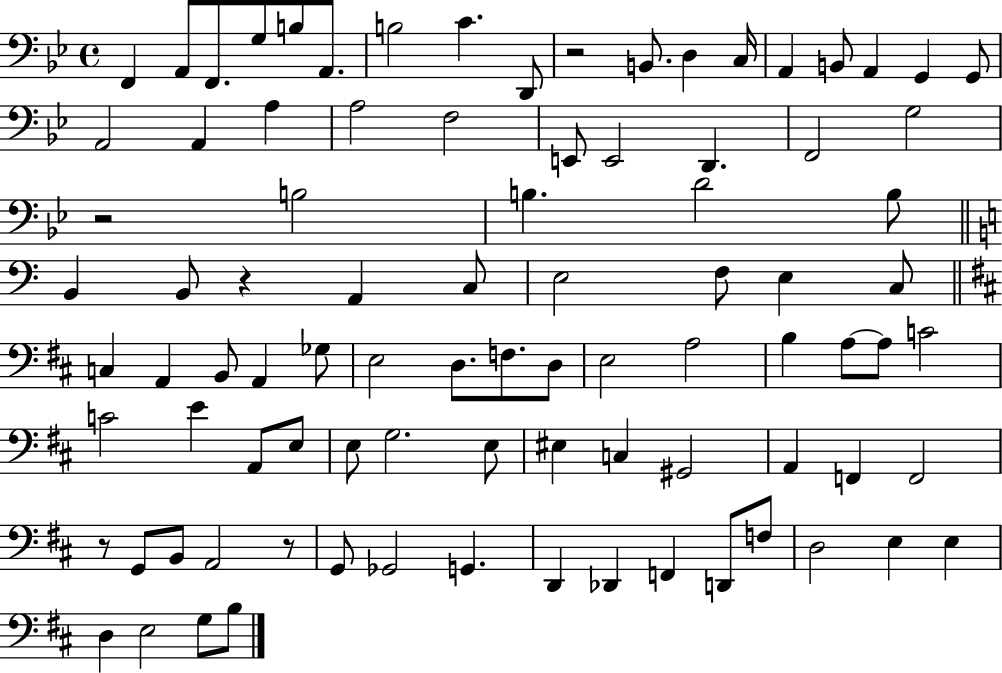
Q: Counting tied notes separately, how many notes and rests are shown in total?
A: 90